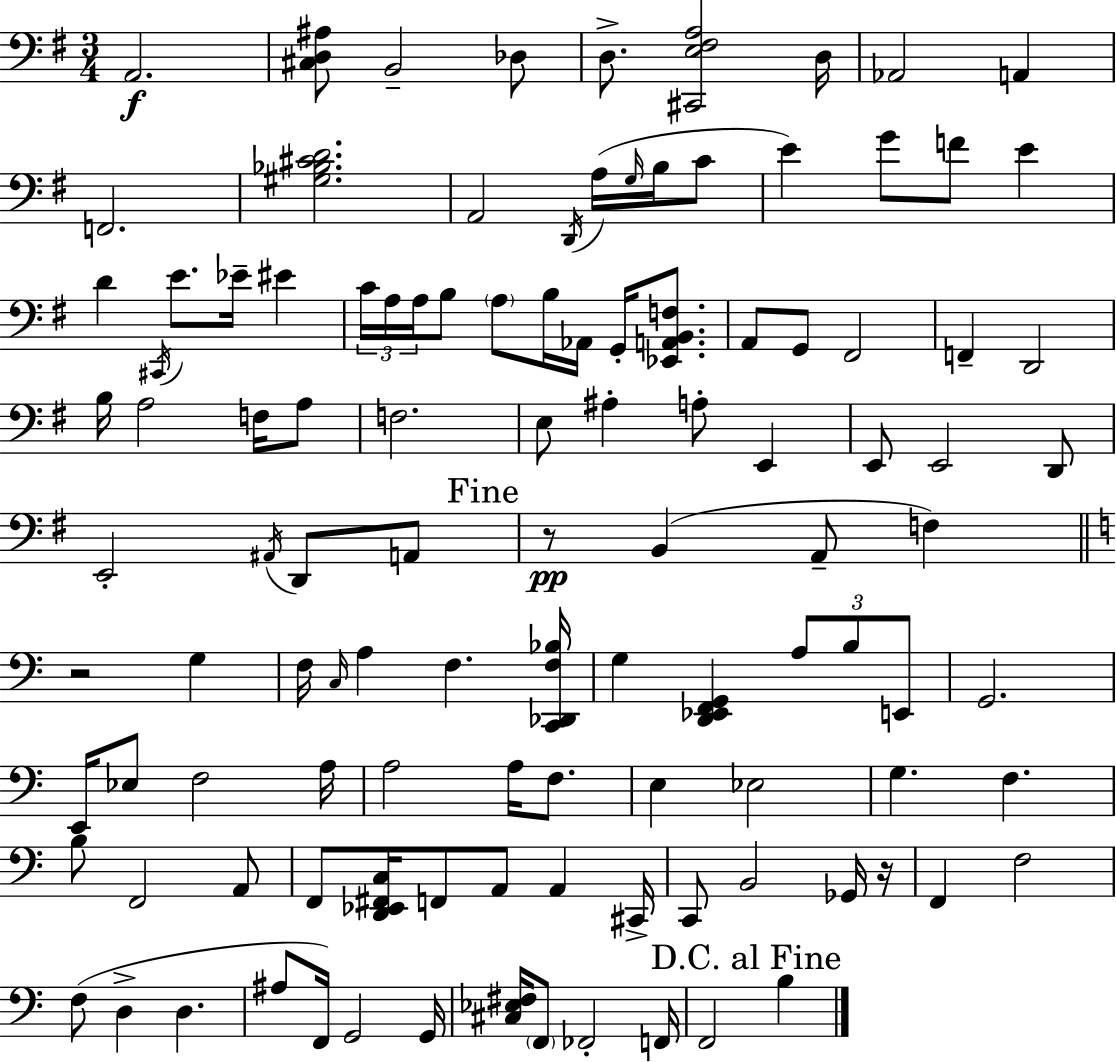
X:1
T:
M:3/4
L:1/8
K:Em clef=bass
!f!A,,6 | [^C,D,^A,] !tenuto!B,,4 _D, | !accent!D,3/2 [^C,,E,F,A,]4 D,/2 | _A,,4 =A,,2 |
=F,,6 | [^G,_B,^CD]6 | A,,4 {/D,,/2} (A,/2 {G,/2} B,/2 C | E2) G =F E2 |
D2 {/^C,,/2} E3/2 !tenuto!_E/2 ^E2 | (3C/2 A,/2 A,/2 B, A, B,/2 _A,,/2 .G,,/2 [_E,,=A,,B,,=F,]3/2 | A,, G,, F,,4 | !tenuto!=F,,2 D,,4 |
B,/2 A,4 =F,/2 A, | =F,6 | E, .^A,2 .=A, E,,2 | E,, E,,4 D,, |
.E,,4 {/^A,,/2} D,, =A,, "^Fine"| !pp!z (B,,2 !tenuto!A,, =F,2) ||
K:Am clef=bass
z4 G,2 | F,/2 {C,/2} A,2 F,3 [C,,_D,,F,_B,]/2 | G,2 [D,,_E,,F,,G,,]2 (3A, B, =E,, | G,,6 |
E,,/2 _E, F,4 A,/2 | A,4 A,/2 F,3/2 | E,2 _E,4 | G,3 F,3 |
B, F,,4 A,, | F,, [D,,_E,,^F,,C,]/2 =F,, A,, A,,2 !accent!^C,,/2 | C,, B,,4 _G,,/2 z/2 | F,,2 F,4 |
(F, !accent!D,2 D,3 | ^A, F,,/2) G,,4 G,,/2 | [^C,_E,^F,]/2 =F,, ._F,,4 =F,,/2 | F,,4 B,2 "^D.C. al Fine"|]